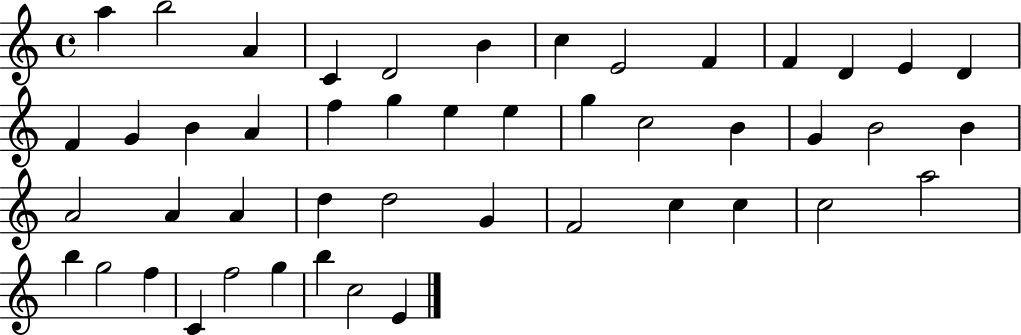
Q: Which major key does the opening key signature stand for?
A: C major